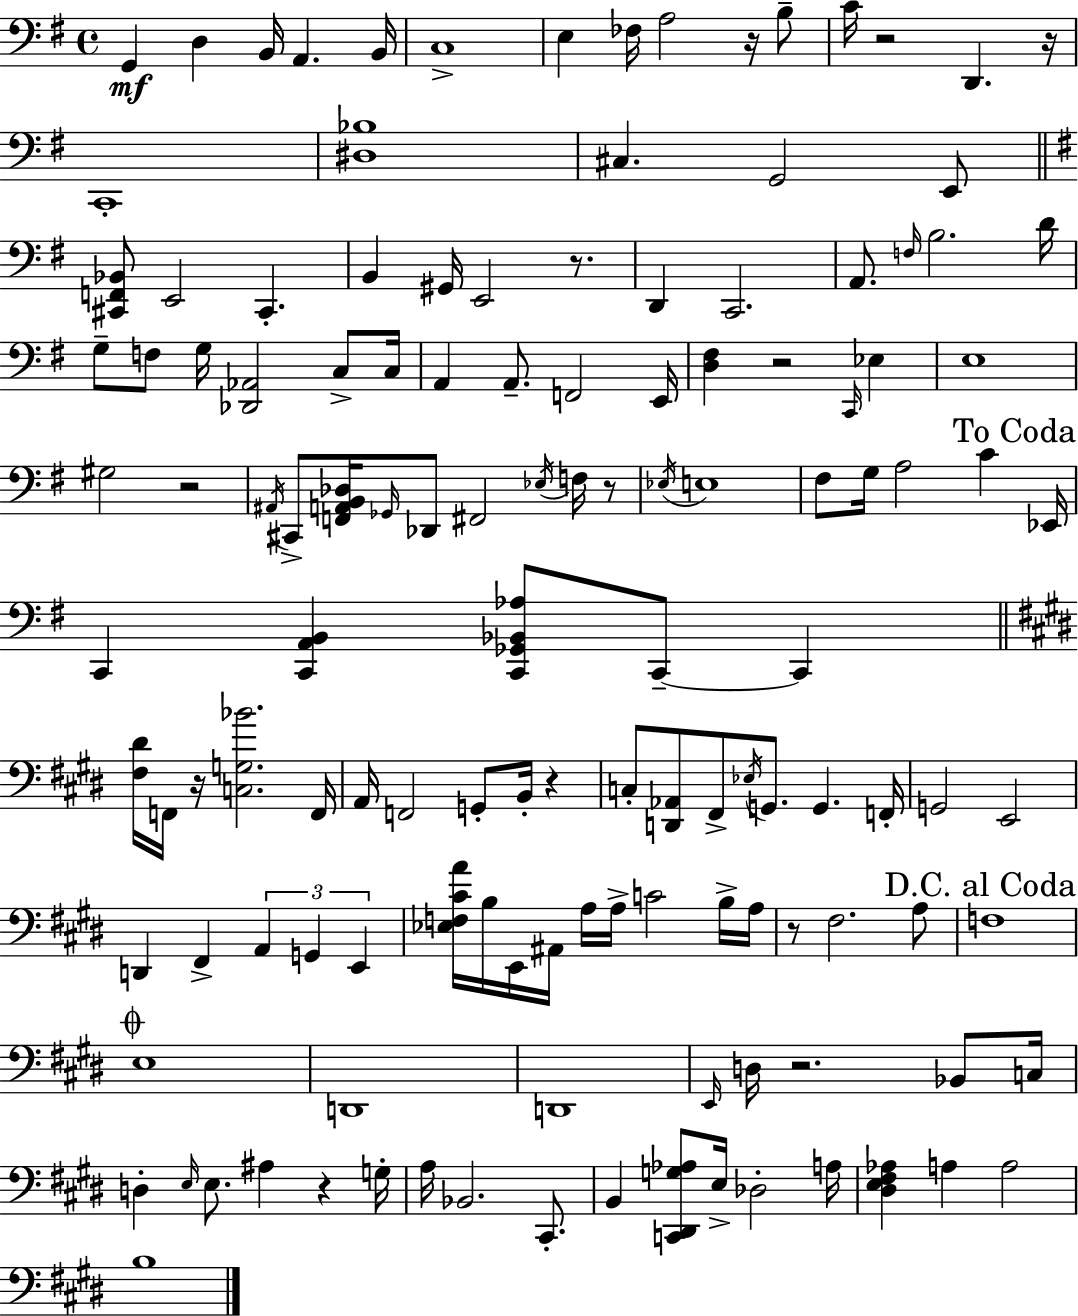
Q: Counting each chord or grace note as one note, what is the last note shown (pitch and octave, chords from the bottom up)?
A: B3